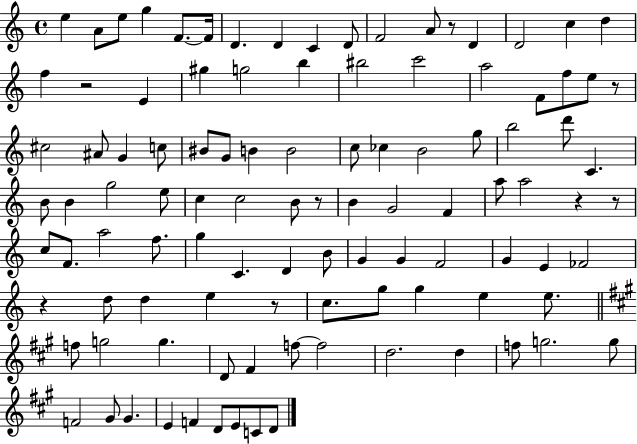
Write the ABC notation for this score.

X:1
T:
M:C
L:1/8
K:C
e2 A e g2 F3/2- F/2 | D3 D2 C2 D | F4 A z D2 | D4 c2 d2 |
f2 z4 E2 | ^g2 =g4 b2 | ^b4 c'4 | a4 F f e z |
^c4 ^A G2 =c | ^B G =B2 =B4 | c _c2 B4 g | b4 d' C3 |
B B2 g4 e | c2 c4 B z | B2 G4 F2 | a a4 z2 z |
c F3/2 a4 f3/2 | g2 C3 D2 B | G2 G2 F4 | G2 E2 _F4 |
z2 d d2 e2 z | c3/2 g g2 e2 e3/2 ||
K:A
=f =g4 =g3 | D F2 =f- =f4 | d6 d2 | =f =g6 =g |
=F4 G G3 | E2 =F2 D E =C D |]